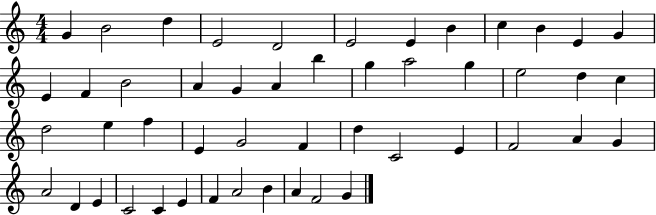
{
  \clef treble
  \numericTimeSignature
  \time 4/4
  \key c \major
  g'4 b'2 d''4 | e'2 d'2 | e'2 e'4 b'4 | c''4 b'4 e'4 g'4 | \break e'4 f'4 b'2 | a'4 g'4 a'4 b''4 | g''4 a''2 g''4 | e''2 d''4 c''4 | \break d''2 e''4 f''4 | e'4 g'2 f'4 | d''4 c'2 e'4 | f'2 a'4 g'4 | \break a'2 d'4 e'4 | c'2 c'4 e'4 | f'4 a'2 b'4 | a'4 f'2 g'4 | \break \bar "|."
}